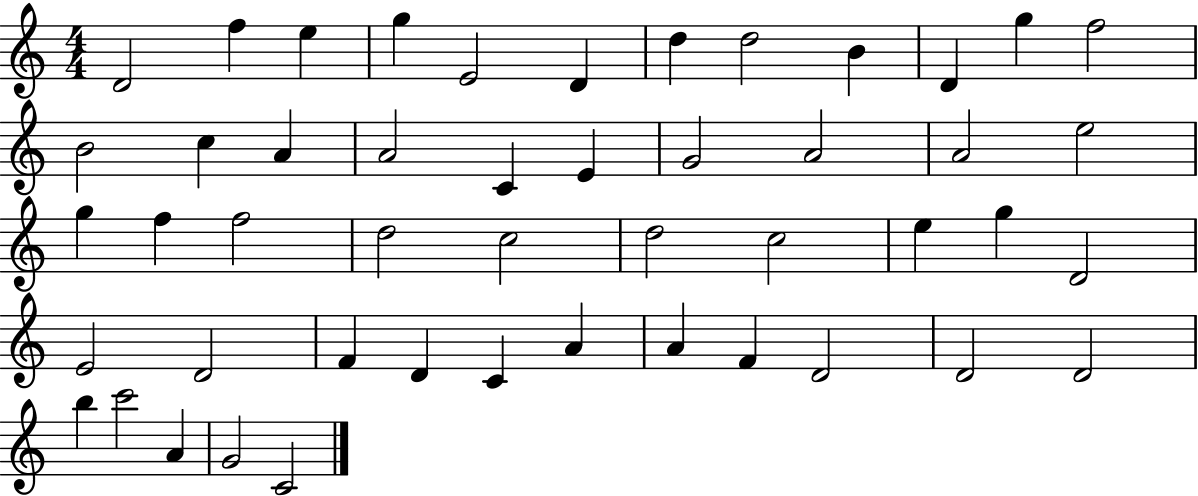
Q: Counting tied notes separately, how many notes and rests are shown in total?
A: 48